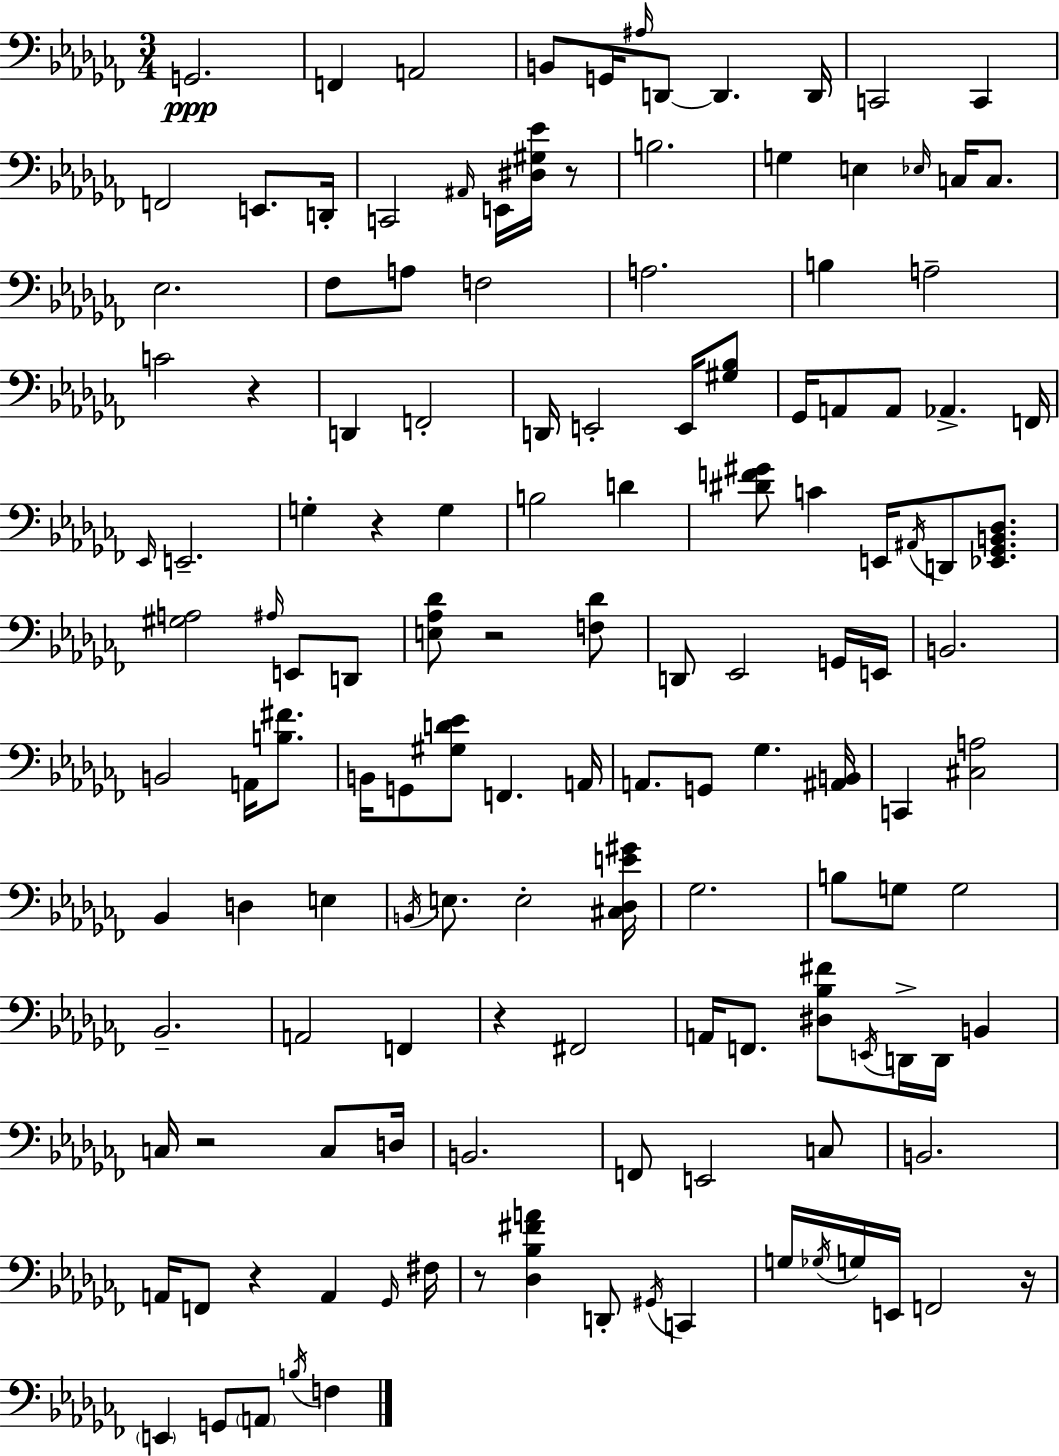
G2/h. F2/q A2/h B2/e G2/s {A#3/s} D2/e D2/q. D2/s C2/h C2/q F2/h E2/e. D2/s C2/h {A#2/s} E2/s [D#3,G#3,Eb4]/s R/e B3/h. G3/q E3/q {Eb3/s} C3/s C3/e. Eb3/h. Fb3/e A3/e F3/h A3/h. B3/q A3/h C4/h R/q D2/q F2/h D2/s E2/h E2/s [G#3,Bb3]/e Gb2/s A2/e A2/e Ab2/q. F2/s {Eb2/s} E2/h. G3/q R/q G3/q B3/h D4/q [D#4,F4,G#4]/e C4/q E2/s {A#2/s} D2/e [Eb2,Gb2,B2,Db3]/e. [G#3,A3]/h {A#3/s} E2/e D2/e [E3,Ab3,Db4]/e R/h [F3,Db4]/e D2/e Eb2/h G2/s E2/s B2/h. B2/h A2/s [B3,F#4]/e. B2/s G2/e [G#3,D4,Eb4]/e F2/q. A2/s A2/e. G2/e Gb3/q. [A#2,B2]/s C2/q [C#3,A3]/h Bb2/q D3/q E3/q {B2/s} E3/e. E3/h [C#3,Db3,E4,G#4]/s Gb3/h. B3/e G3/e G3/h Bb2/h. A2/h F2/q R/q F#2/h A2/s F2/e. [D#3,Bb3,F#4]/e {E2/s} D2/s D2/s B2/q C3/s R/h C3/e D3/s B2/h. F2/e E2/h C3/e B2/h. A2/s F2/e R/q A2/q {Gb2/s} F#3/s R/e [Db3,Bb3,F#4,A4]/q D2/e {G#2/s} C2/q G3/s {Gb3/s} G3/s E2/s F2/h R/s E2/q G2/e A2/e {B3/s} F3/q